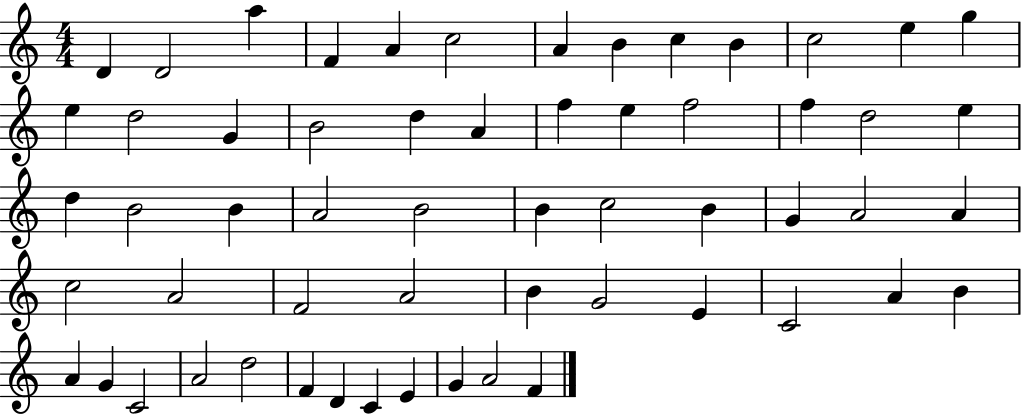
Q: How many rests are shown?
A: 0